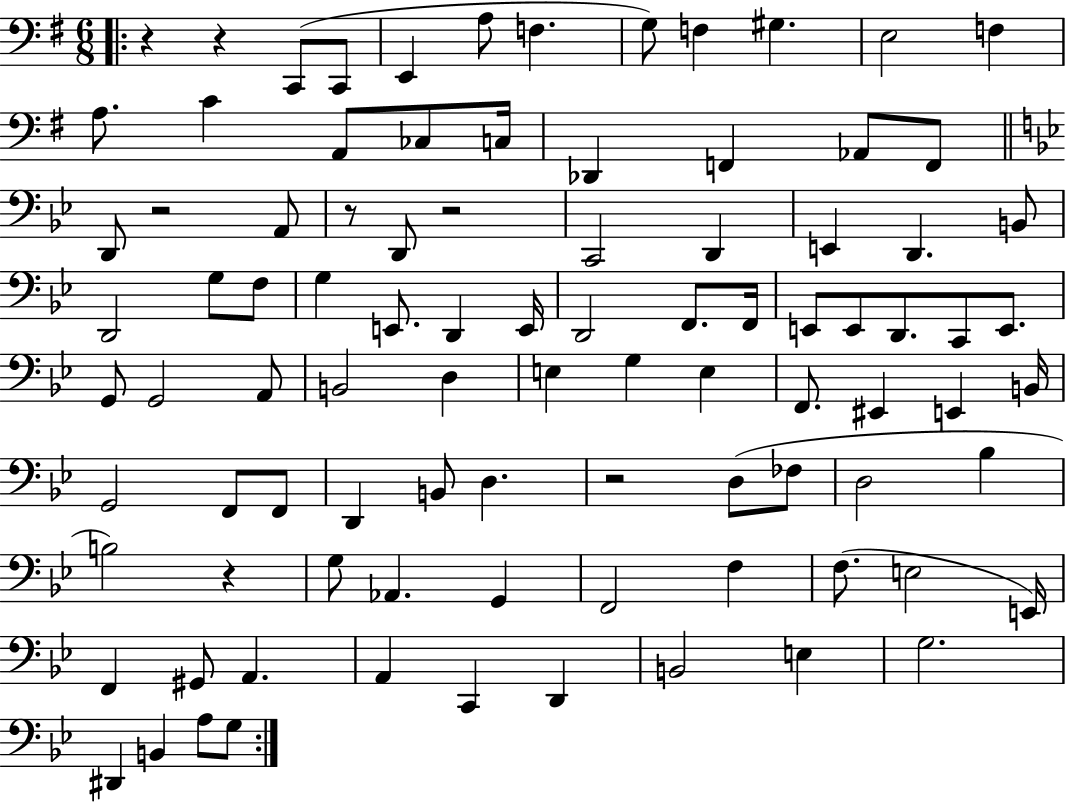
{
  \clef bass
  \numericTimeSignature
  \time 6/8
  \key g \major
  \repeat volta 2 { \bar ".|:" r4 r4 c,8( c,8 | e,4 a8 f4. | g8) f4 gis4. | e2 f4 | \break a8. c'4 a,8 ces8 c16 | des,4 f,4 aes,8 f,8 | \bar "||" \break \key bes \major d,8 r2 a,8 | r8 d,8 r2 | c,2 d,4 | e,4 d,4. b,8 | \break d,2 g8 f8 | g4 e,8. d,4 e,16 | d,2 f,8. f,16 | e,8 e,8 d,8. c,8 e,8. | \break g,8 g,2 a,8 | b,2 d4 | e4 g4 e4 | f,8. eis,4 e,4 b,16 | \break g,2 f,8 f,8 | d,4 b,8 d4. | r2 d8( fes8 | d2 bes4 | \break b2) r4 | g8 aes,4. g,4 | f,2 f4 | f8.( e2 e,16) | \break f,4 gis,8 a,4. | a,4 c,4 d,4 | b,2 e4 | g2. | \break dis,4 b,4 a8 g8 | }
}